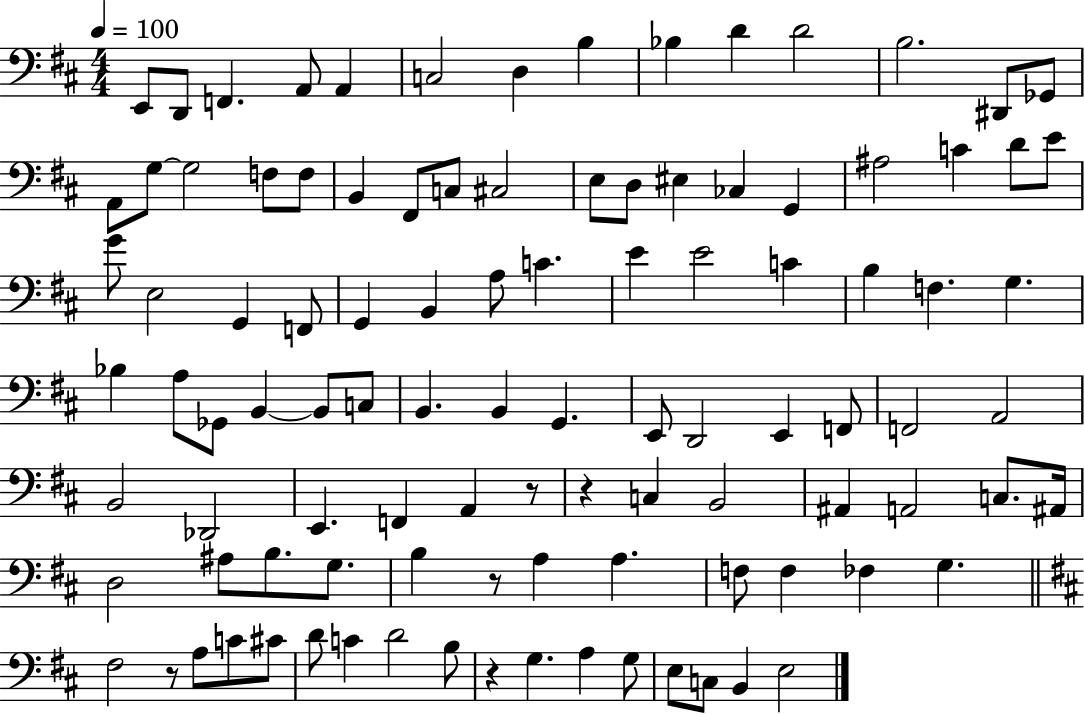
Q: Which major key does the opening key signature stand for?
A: D major